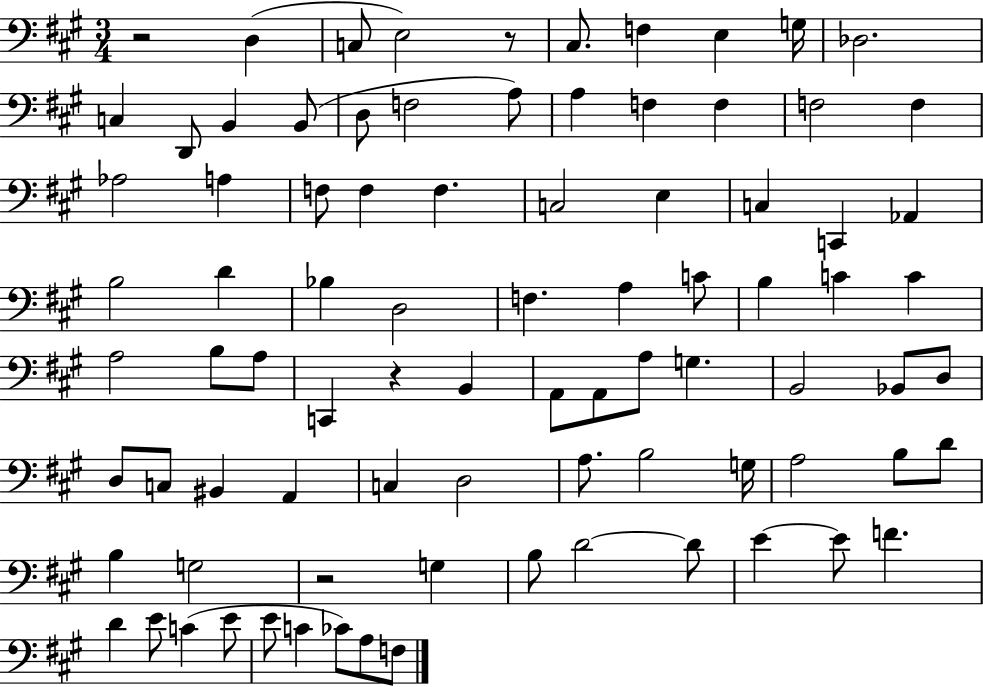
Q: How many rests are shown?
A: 4